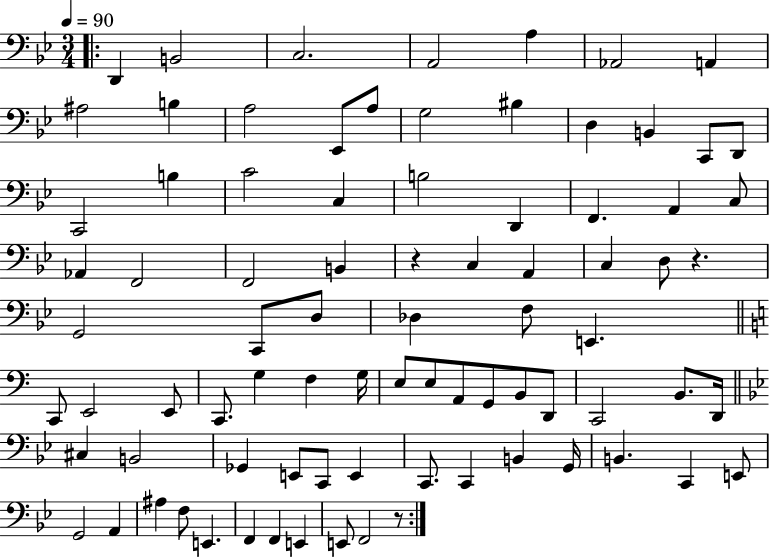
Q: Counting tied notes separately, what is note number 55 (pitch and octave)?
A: C2